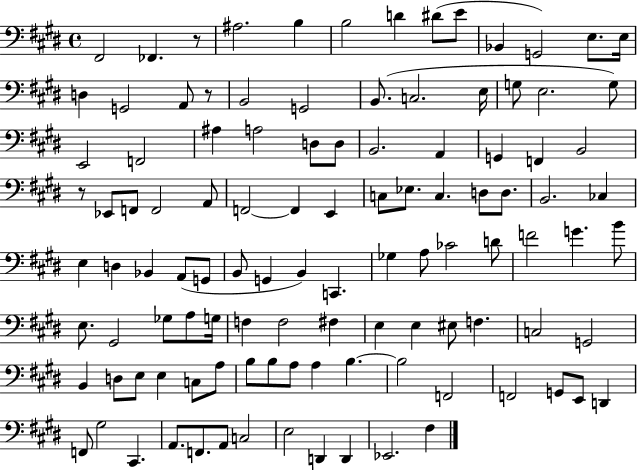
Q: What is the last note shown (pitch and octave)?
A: F#3